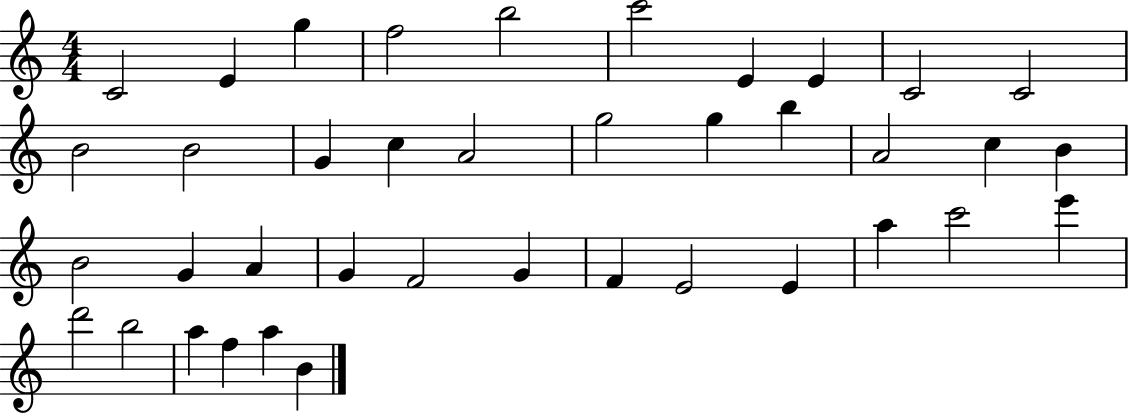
{
  \clef treble
  \numericTimeSignature
  \time 4/4
  \key c \major
  c'2 e'4 g''4 | f''2 b''2 | c'''2 e'4 e'4 | c'2 c'2 | \break b'2 b'2 | g'4 c''4 a'2 | g''2 g''4 b''4 | a'2 c''4 b'4 | \break b'2 g'4 a'4 | g'4 f'2 g'4 | f'4 e'2 e'4 | a''4 c'''2 e'''4 | \break d'''2 b''2 | a''4 f''4 a''4 b'4 | \bar "|."
}